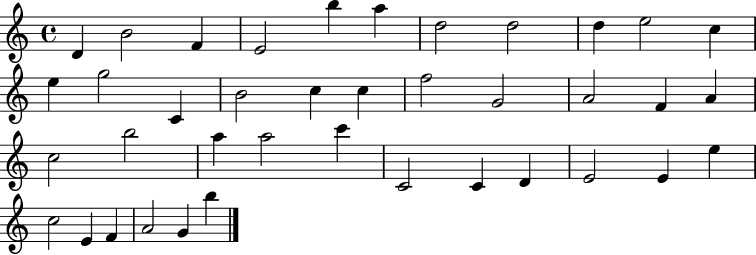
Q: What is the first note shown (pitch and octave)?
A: D4